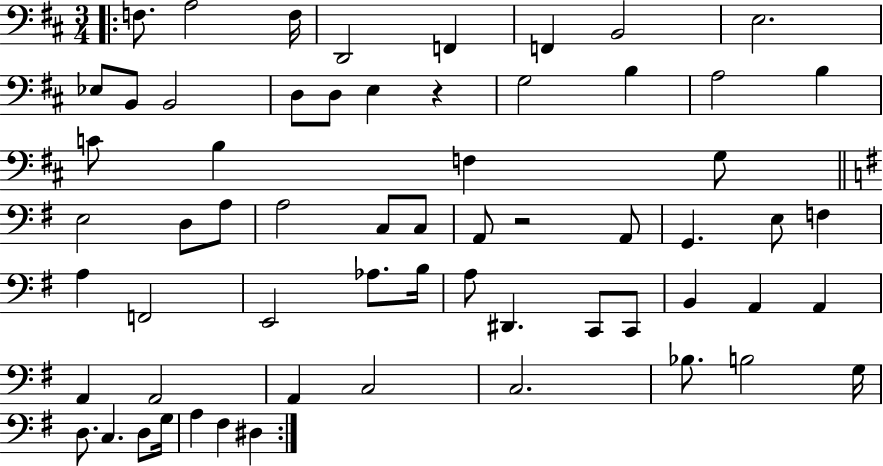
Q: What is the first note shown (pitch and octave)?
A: F3